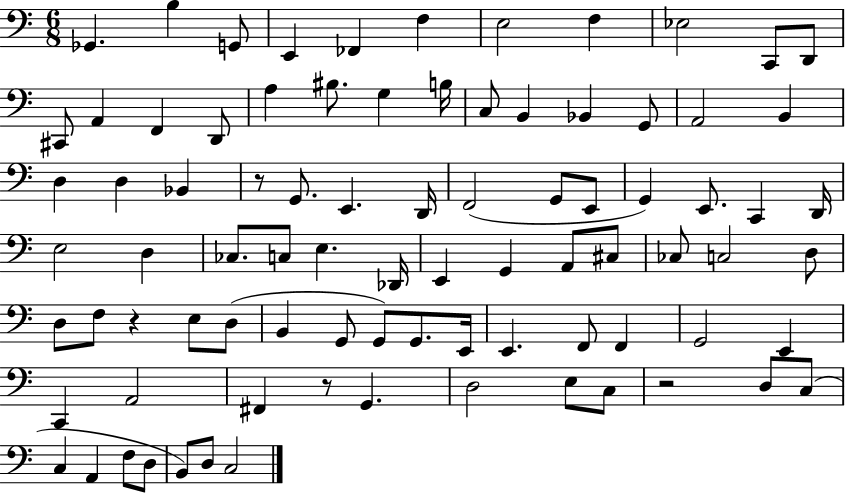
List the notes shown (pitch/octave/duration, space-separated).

Gb2/q. B3/q G2/e E2/q Fb2/q F3/q E3/h F3/q Eb3/h C2/e D2/e C#2/e A2/q F2/q D2/e A3/q B#3/e. G3/q B3/s C3/e B2/q Bb2/q G2/e A2/h B2/q D3/q D3/q Bb2/q R/e G2/e. E2/q. D2/s F2/h G2/e E2/e G2/q E2/e. C2/q D2/s E3/h D3/q Cb3/e. C3/e E3/q. Db2/s E2/q G2/q A2/e C#3/e Cb3/e C3/h D3/e D3/e F3/e R/q E3/e D3/e B2/q G2/e G2/e G2/e. E2/s E2/q. F2/e F2/q G2/h E2/q C2/q A2/h F#2/q R/e G2/q. D3/h E3/e C3/e R/h D3/e C3/e C3/q A2/q F3/e D3/e B2/e D3/e C3/h